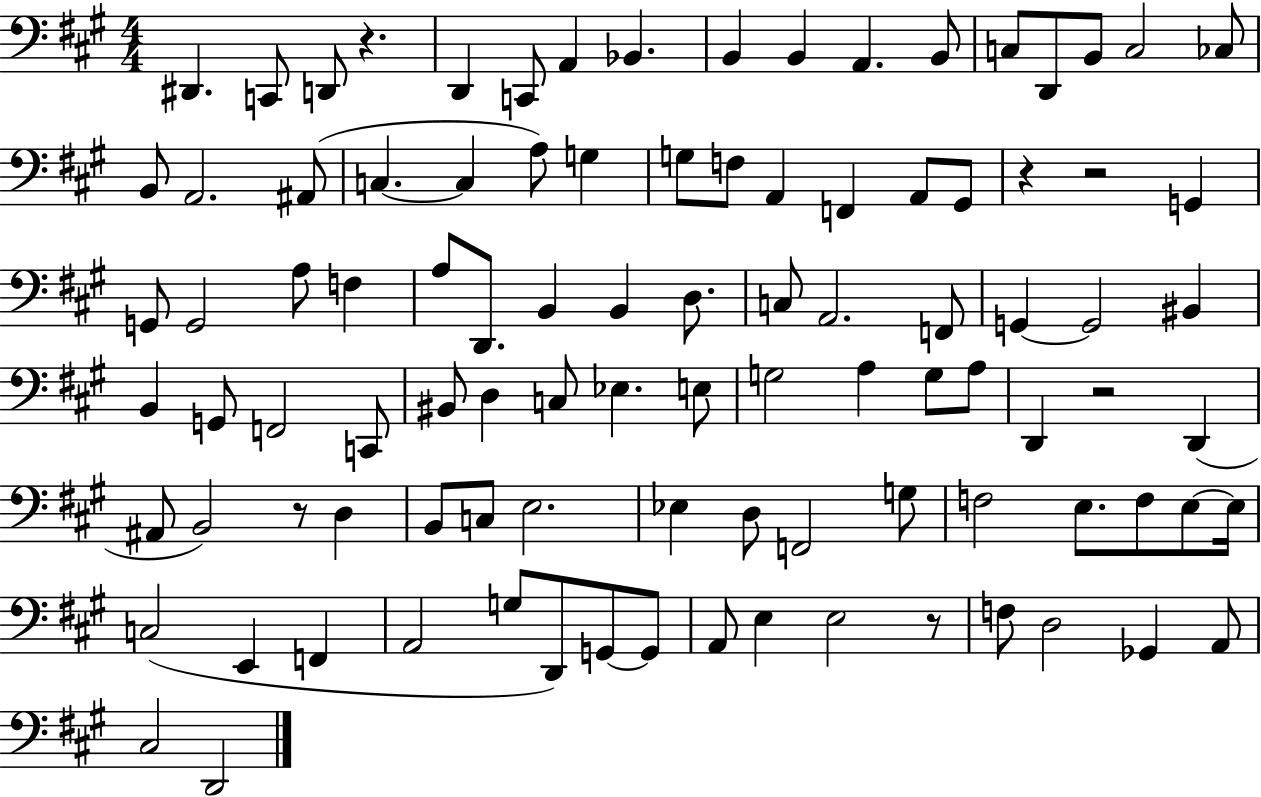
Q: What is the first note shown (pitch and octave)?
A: D#2